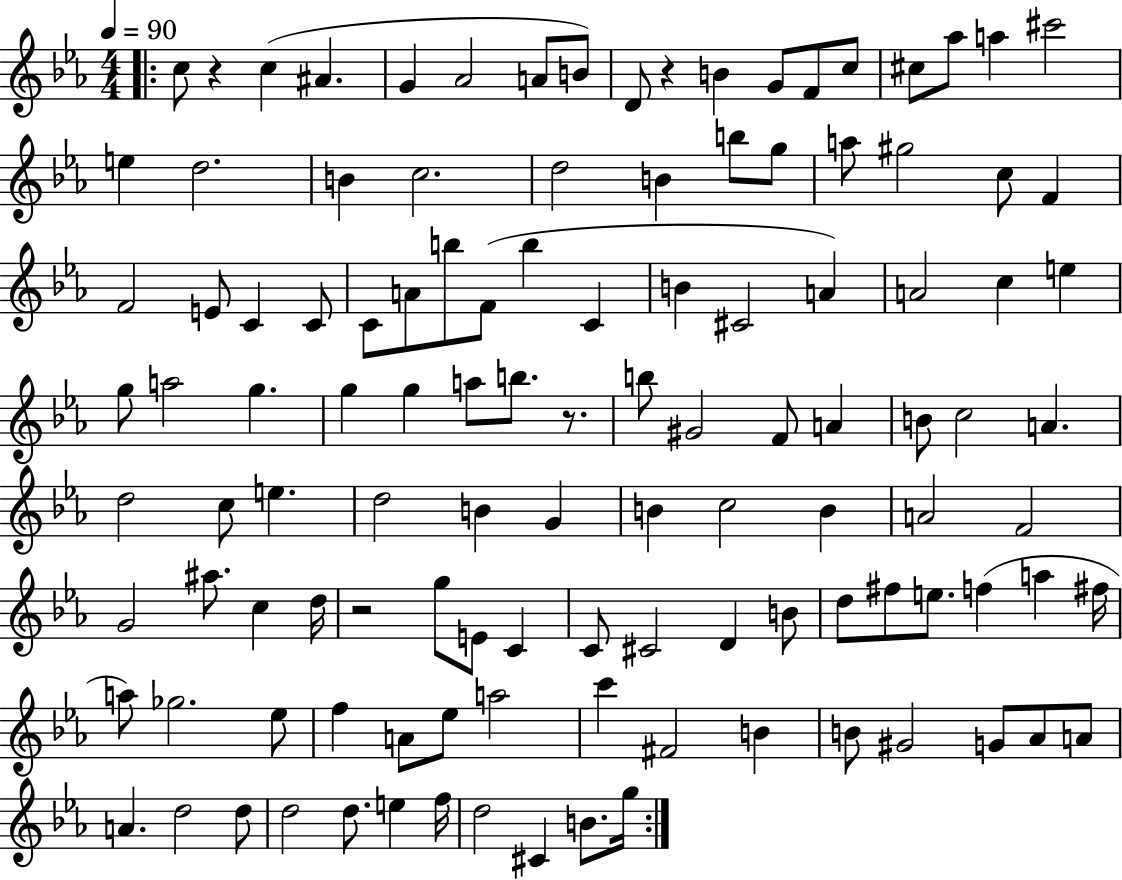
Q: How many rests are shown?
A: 4